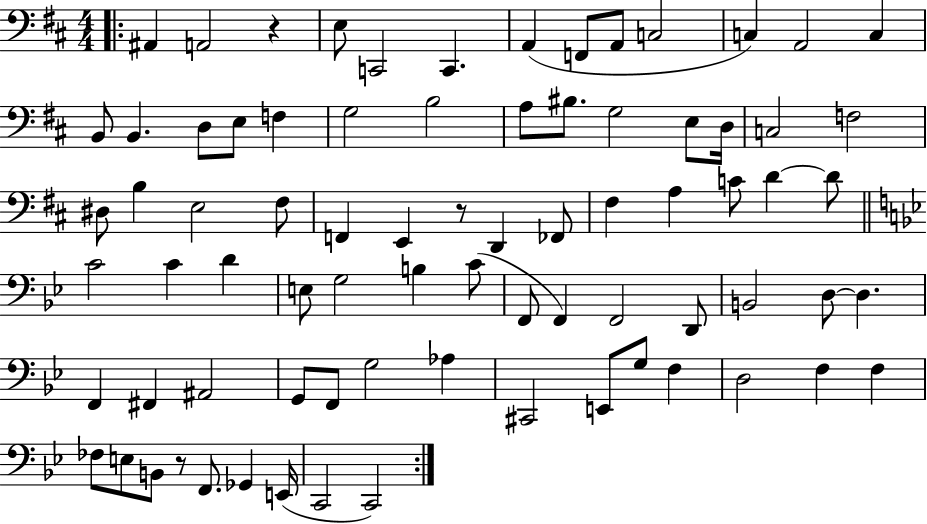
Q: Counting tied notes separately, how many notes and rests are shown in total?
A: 78